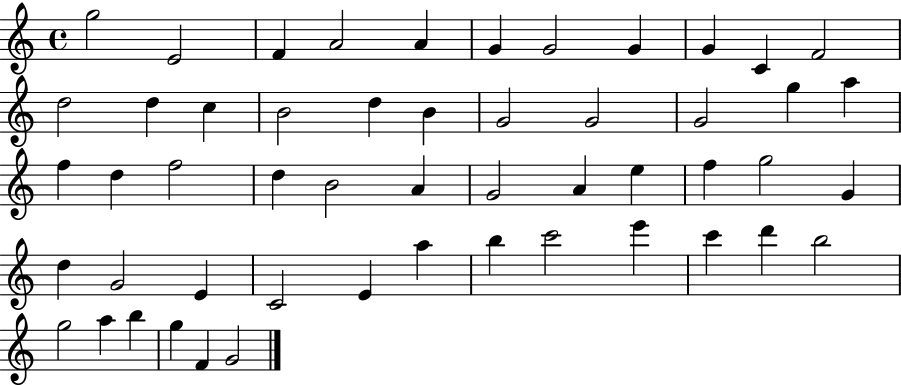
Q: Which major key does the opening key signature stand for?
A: C major